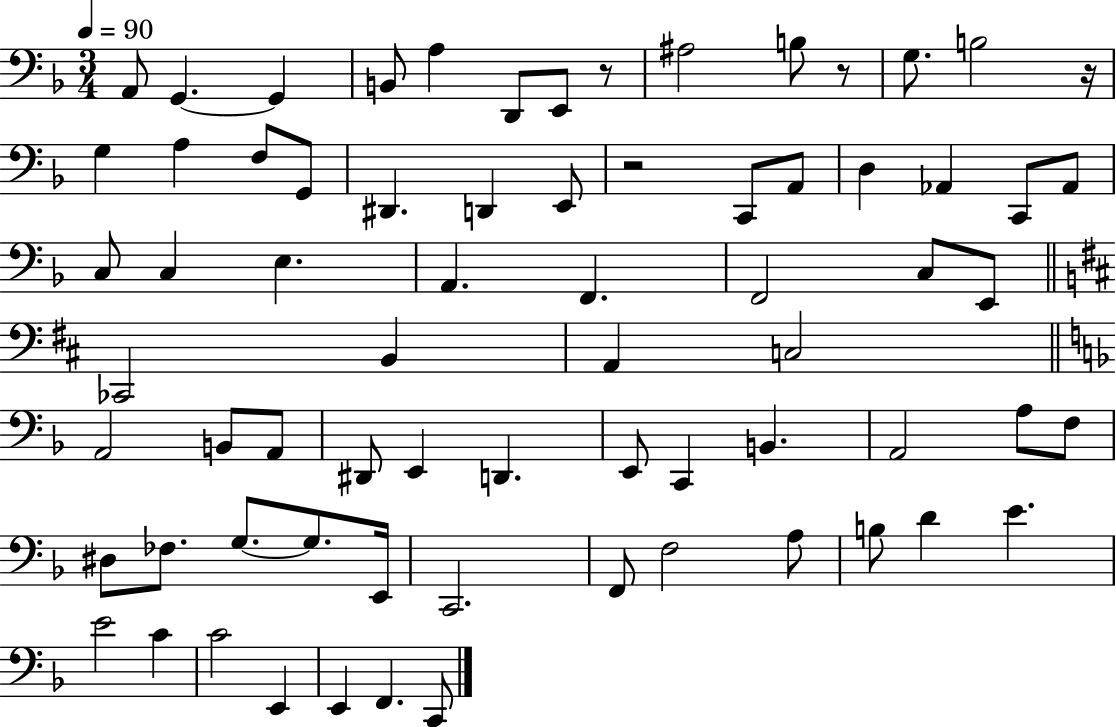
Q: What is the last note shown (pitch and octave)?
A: C2